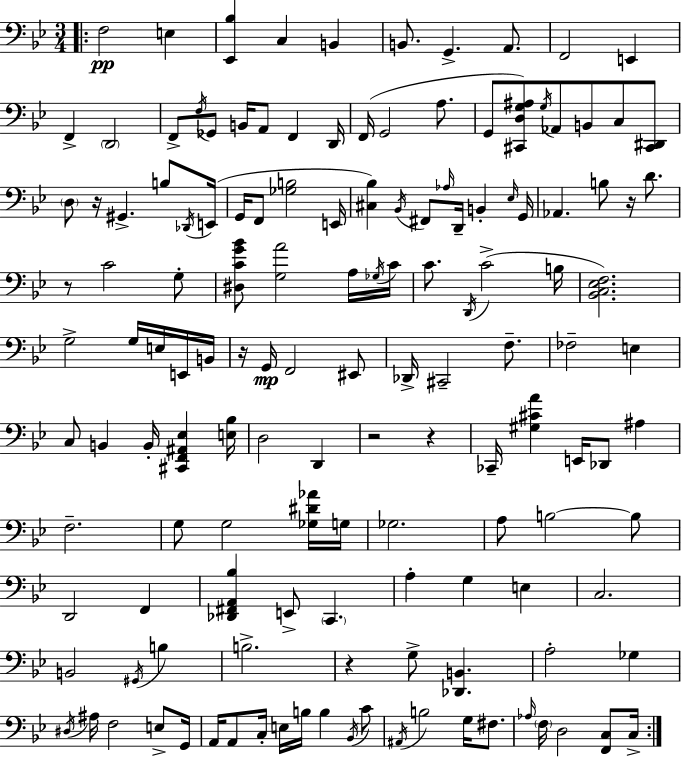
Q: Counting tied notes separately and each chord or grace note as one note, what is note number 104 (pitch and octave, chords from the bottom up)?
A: C3